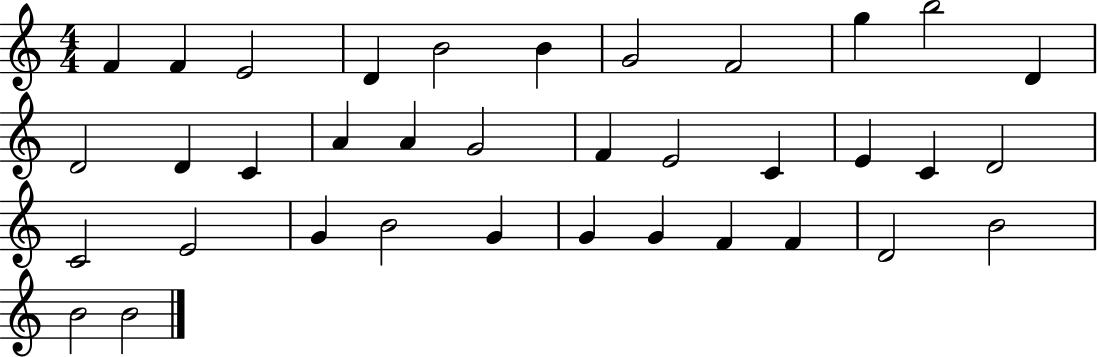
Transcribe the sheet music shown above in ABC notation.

X:1
T:
M:4/4
L:1/8
K:C
F2 F2 E4 | D2 B4 B2 | G4 F4 | g2 b4 D2 |
D4 D2 C2 | A2 A2 G4 | F2 E4 C2 | E2 C2 D4 |
C4 E4 | G2 B4 G2 | G2 G2 F2 F2 | D4 B4 |
B4 B4 |]